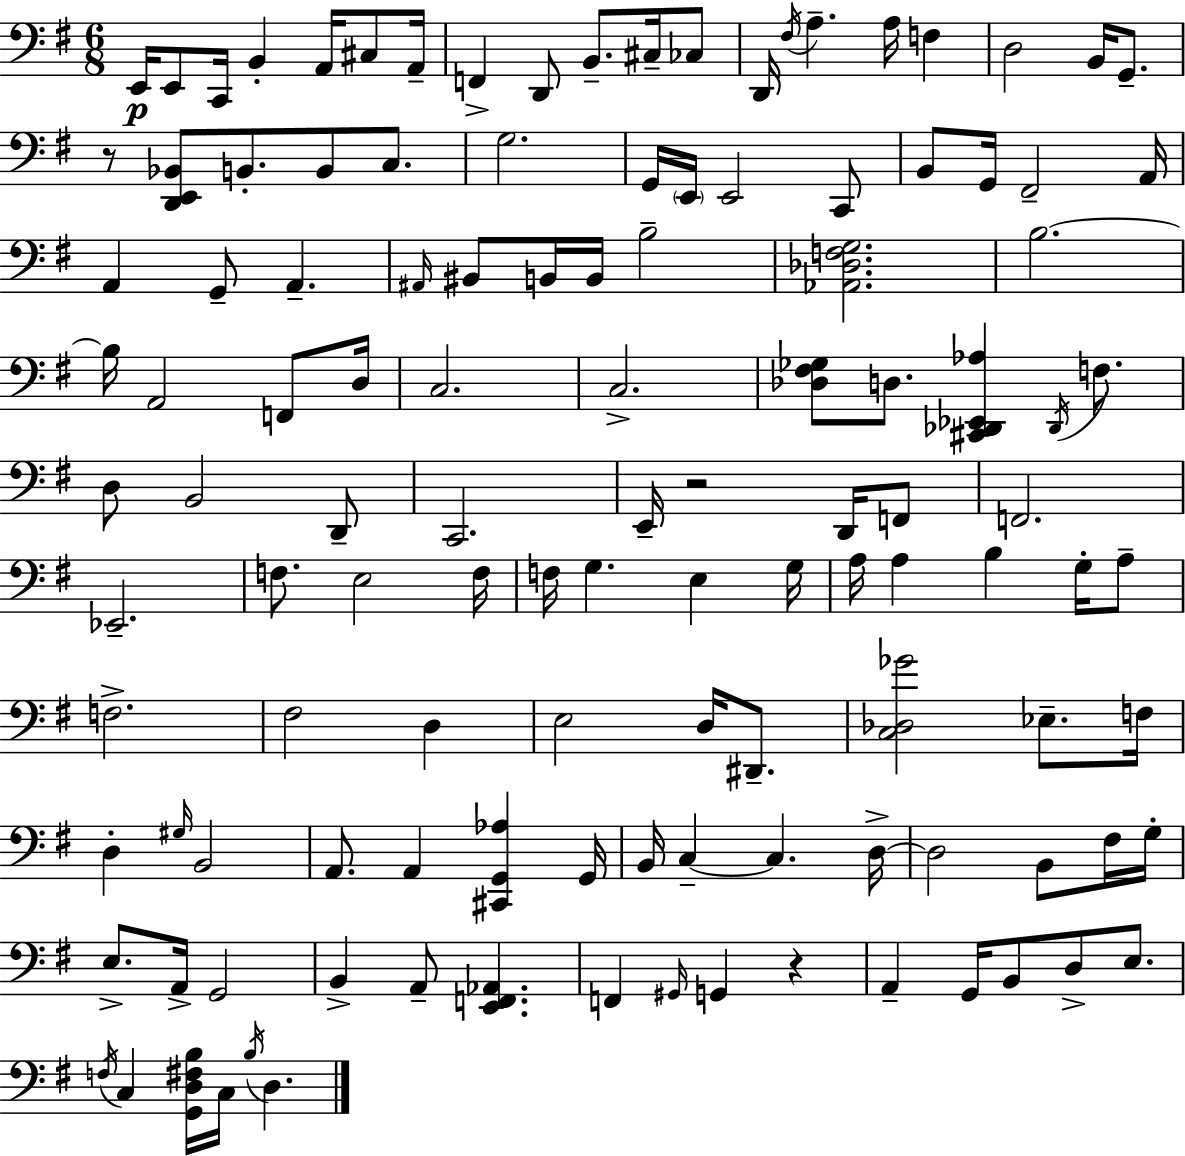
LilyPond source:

{
  \clef bass
  \numericTimeSignature
  \time 6/8
  \key g \major
  e,16\p e,8 c,16 b,4-. a,16 cis8 a,16-- | f,4-> d,8 b,8.-- cis16-- ces8 | d,16 \acciaccatura { fis16 } a4.-- a16 f4 | d2 b,16 g,8.-- | \break r8 <d, e, bes,>8 b,8.-. b,8 c8. | g2. | g,16 \parenthesize e,16 e,2 c,8 | b,8 g,16 fis,2-- a,16 | \break a,4 g,8-- a,4.-- | \grace { ais,16 } bis,8 b,16 b,16 b2-- | <aes, des f g>2. | b2.~ | \break b16 a,2 f,8 d16 | c2. | c2.-> | <des fis ges>8 d8. <cis, des, ees, aes>4 \acciaccatura { des,16 } f8. | \break d8 b,2 d,8-- | c,2. | e,16-- r2 d,16 f,8 | f,2. | \break ees,2.-- | f8. e2 f16 | f16 g4. e4 g16 | a16 a4 b4 g16-. a8-- | \break f2.-> | fis2 d4 | e2 d16 dis,8.-- | <c des ges'>2 ees8.-- f16 | \break d4-. \grace { gis16 } b,2 | a,8. a,4 <cis, g, aes>4 g,16 | b,16 c4--~ c4. d16->~ | d2 b,8 fis16 g16-. | \break e8.-> a,16-> g,2 | b,4-> a,8-- <e, f, aes,>4. | f,4 \grace { gis,16 } g,4 r4 | a,4-- g,16 b,8 d8-> e8. | \break \acciaccatura { f16 } c4 <g, d fis b>16 c16 \acciaccatura { b16 } d4. | \bar "|."
}